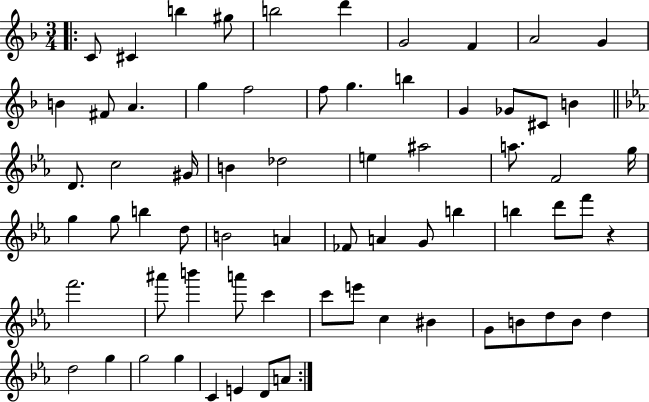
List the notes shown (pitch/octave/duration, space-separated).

C4/e C#4/q B5/q G#5/e B5/h D6/q G4/h F4/q A4/h G4/q B4/q F#4/e A4/q. G5/q F5/h F5/e G5/q. B5/q G4/q Gb4/e C#4/e B4/q D4/e. C5/h G#4/s B4/q Db5/h E5/q A#5/h A5/e. F4/h G5/s G5/q G5/e B5/q D5/e B4/h A4/q Fb4/e A4/q G4/e B5/q B5/q D6/e F6/e R/q F6/h. A#6/e B6/q A6/e C6/q C6/e E6/e C5/q B#4/q G4/e B4/e D5/e B4/e D5/q D5/h G5/q G5/h G5/q C4/q E4/q D4/e A4/e